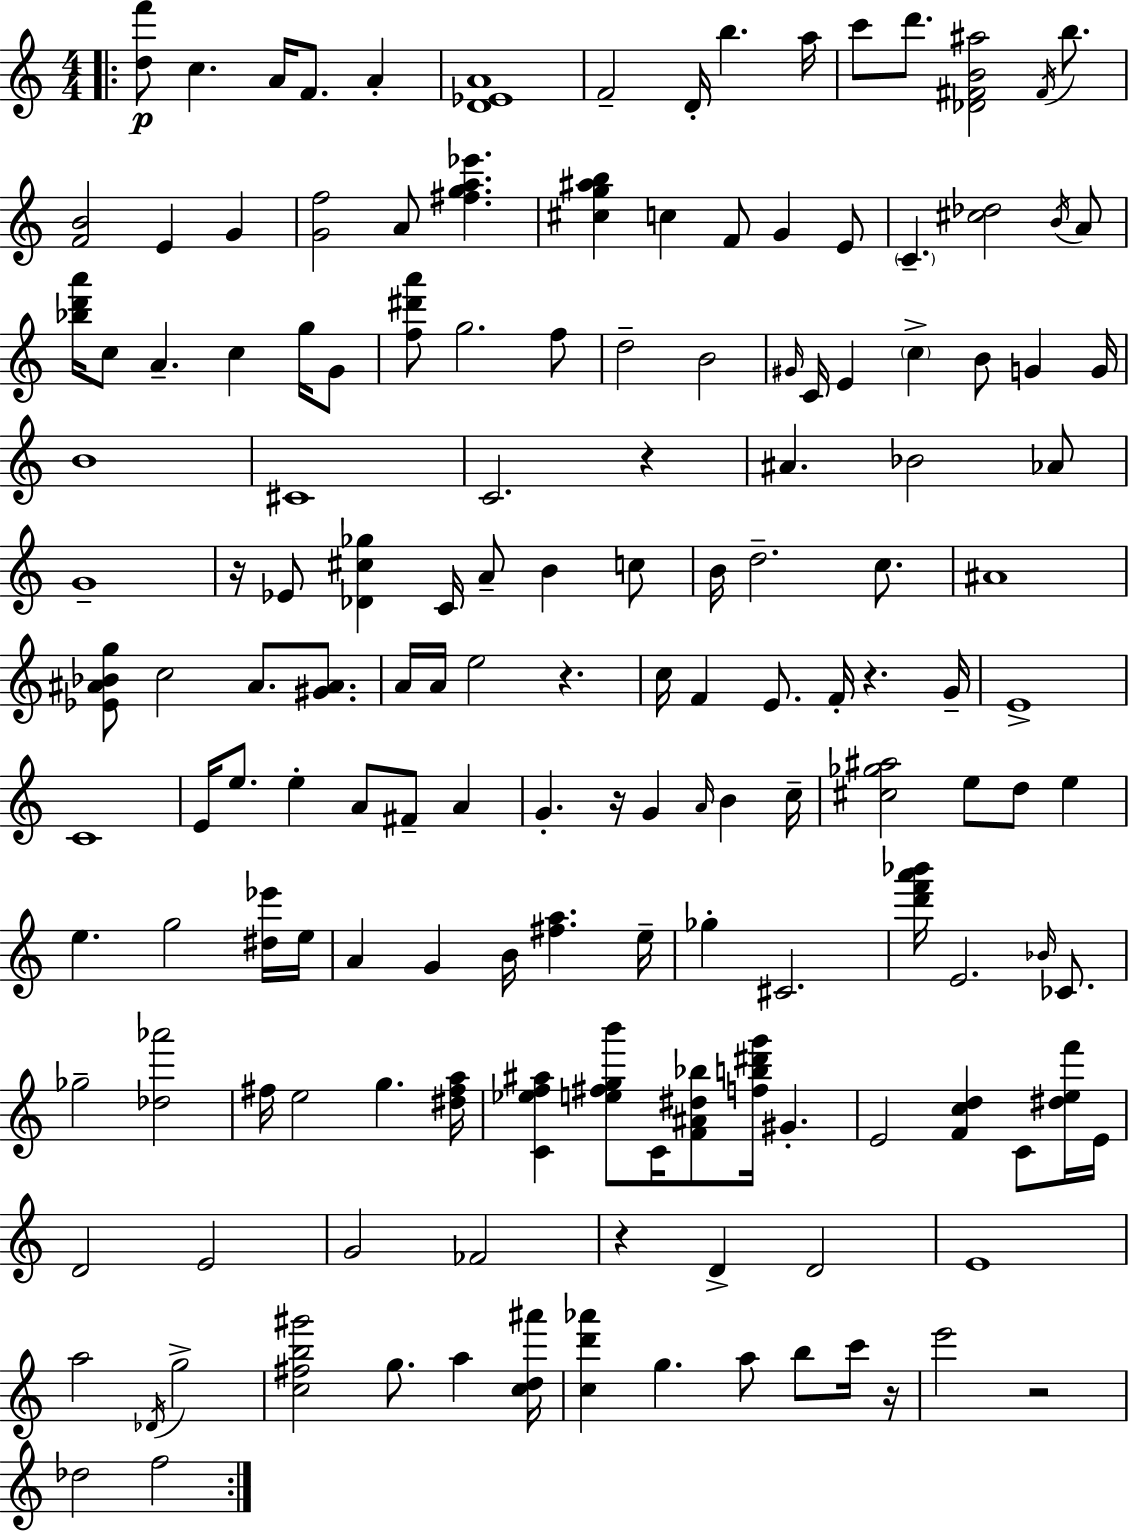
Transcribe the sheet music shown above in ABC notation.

X:1
T:
M:4/4
L:1/8
K:C
|: !p![df'] c3 A/2 F3/2 .A2 | [D_EA]8 | !tenuto!F4 .D/2 b3 a/2 | c' d'3/2 [_D^FB^a]4 {/^F/2} b3/2 |
[FB]4 E2 G2 | [Gf]4 A [^fga_e']3 | [^cg^ab]2 =c2 F G2 E | !tenuto!C3 [^c_d]4 {/B/2} A |
[_bd'a']/2 c !tenuto!A3 c2 g/2 G | [f^d'a'] g6 f | !tenuto!d4 B4 | {^G/2} C/2 E2 !accent!c2 B =G2 =G/2 |
B8 | ^C8 | C6 z2 | ^A3 _B4 _A |
!tenuto!G8 | z/2 _E [_D^c_g]2 =C/2 !tenuto!A B2 =c | B/2 !tenuto!d6 c3/2 | ^A8 |
[_E^A_Bg] c4 ^A3/2 [^G^A]3/2 | A/2 A/2 e4 z3 | c/2 F2 E3/2 .F/2 z3 !tenuto!G/2 | !accent!E8 |
C8 | E/2 e3/2 .e2 A !tenuto!^F A2 | .G3 z/2 G2 {A/2} B2 !tenuto!c/2 | [^c_g^a]4 e d e2 |
e3 g4 [^d_e']/2 =e/2 | A2 G2 B/2 [^fa]3 !tenuto!e/2 | ._g2 ^C6 | [d'f'a'_b']/2 E6 {_B/2} _C3/2 |
!tenuto!_g4 [_d_a']4 | ^f/2 e4 g3 [^d^fa]/2 | [C_ef^a]2 [=e^fgb'] C/2 [=F^A^d_b] [=f=b^d'g']/2 .^G3 | E4 [Fcd]2 C [^def']/2 E/2 |
D4 E4 | G4 _F4 | z2 !accent!D2 D4 | E8 |
a4 {/_D/2} !accent!g4 | [c^fb^g']4 =g3/2 a2 [cd^a']/2 | [cd'_a']2 g3 =a b c'/2 z/2 | e'4 z4 |
_d4 f4 :|